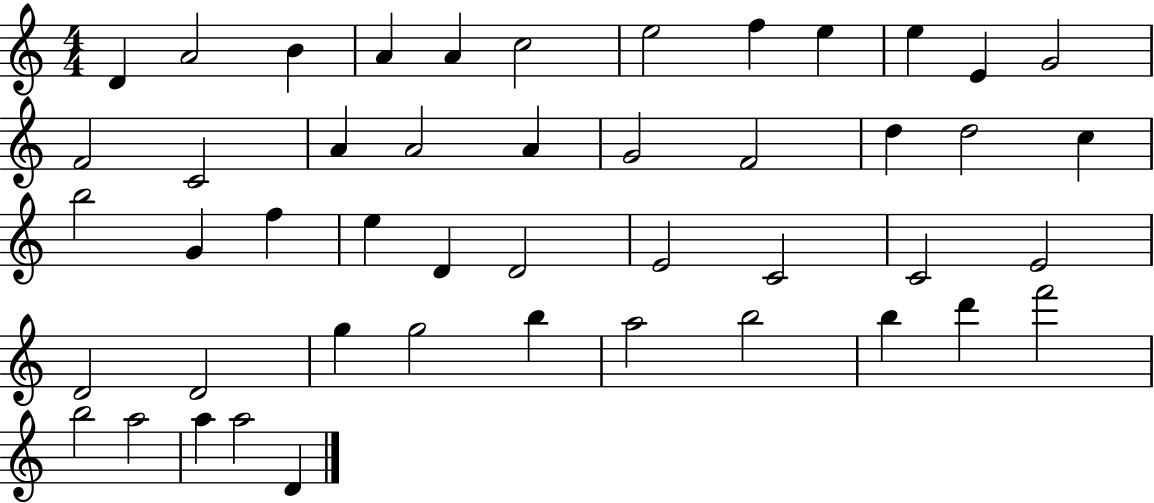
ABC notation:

X:1
T:
M:4/4
L:1/8
K:C
D2 A4 B2 | A2 A2 c4 | e4 f2 e2 | e2 E2 G4 |
F4 C4 | A2 A4 A2 | G4 F4 | d2 d4 c2 |
b4 G2 f2 | e2 D2 D4 | E4 C4 | C4 E4 |
D4 D4 | g2 g4 b2 | a4 b4 | b2 d'2 f'4 |
b4 a4 | a2 a4 D2 |]